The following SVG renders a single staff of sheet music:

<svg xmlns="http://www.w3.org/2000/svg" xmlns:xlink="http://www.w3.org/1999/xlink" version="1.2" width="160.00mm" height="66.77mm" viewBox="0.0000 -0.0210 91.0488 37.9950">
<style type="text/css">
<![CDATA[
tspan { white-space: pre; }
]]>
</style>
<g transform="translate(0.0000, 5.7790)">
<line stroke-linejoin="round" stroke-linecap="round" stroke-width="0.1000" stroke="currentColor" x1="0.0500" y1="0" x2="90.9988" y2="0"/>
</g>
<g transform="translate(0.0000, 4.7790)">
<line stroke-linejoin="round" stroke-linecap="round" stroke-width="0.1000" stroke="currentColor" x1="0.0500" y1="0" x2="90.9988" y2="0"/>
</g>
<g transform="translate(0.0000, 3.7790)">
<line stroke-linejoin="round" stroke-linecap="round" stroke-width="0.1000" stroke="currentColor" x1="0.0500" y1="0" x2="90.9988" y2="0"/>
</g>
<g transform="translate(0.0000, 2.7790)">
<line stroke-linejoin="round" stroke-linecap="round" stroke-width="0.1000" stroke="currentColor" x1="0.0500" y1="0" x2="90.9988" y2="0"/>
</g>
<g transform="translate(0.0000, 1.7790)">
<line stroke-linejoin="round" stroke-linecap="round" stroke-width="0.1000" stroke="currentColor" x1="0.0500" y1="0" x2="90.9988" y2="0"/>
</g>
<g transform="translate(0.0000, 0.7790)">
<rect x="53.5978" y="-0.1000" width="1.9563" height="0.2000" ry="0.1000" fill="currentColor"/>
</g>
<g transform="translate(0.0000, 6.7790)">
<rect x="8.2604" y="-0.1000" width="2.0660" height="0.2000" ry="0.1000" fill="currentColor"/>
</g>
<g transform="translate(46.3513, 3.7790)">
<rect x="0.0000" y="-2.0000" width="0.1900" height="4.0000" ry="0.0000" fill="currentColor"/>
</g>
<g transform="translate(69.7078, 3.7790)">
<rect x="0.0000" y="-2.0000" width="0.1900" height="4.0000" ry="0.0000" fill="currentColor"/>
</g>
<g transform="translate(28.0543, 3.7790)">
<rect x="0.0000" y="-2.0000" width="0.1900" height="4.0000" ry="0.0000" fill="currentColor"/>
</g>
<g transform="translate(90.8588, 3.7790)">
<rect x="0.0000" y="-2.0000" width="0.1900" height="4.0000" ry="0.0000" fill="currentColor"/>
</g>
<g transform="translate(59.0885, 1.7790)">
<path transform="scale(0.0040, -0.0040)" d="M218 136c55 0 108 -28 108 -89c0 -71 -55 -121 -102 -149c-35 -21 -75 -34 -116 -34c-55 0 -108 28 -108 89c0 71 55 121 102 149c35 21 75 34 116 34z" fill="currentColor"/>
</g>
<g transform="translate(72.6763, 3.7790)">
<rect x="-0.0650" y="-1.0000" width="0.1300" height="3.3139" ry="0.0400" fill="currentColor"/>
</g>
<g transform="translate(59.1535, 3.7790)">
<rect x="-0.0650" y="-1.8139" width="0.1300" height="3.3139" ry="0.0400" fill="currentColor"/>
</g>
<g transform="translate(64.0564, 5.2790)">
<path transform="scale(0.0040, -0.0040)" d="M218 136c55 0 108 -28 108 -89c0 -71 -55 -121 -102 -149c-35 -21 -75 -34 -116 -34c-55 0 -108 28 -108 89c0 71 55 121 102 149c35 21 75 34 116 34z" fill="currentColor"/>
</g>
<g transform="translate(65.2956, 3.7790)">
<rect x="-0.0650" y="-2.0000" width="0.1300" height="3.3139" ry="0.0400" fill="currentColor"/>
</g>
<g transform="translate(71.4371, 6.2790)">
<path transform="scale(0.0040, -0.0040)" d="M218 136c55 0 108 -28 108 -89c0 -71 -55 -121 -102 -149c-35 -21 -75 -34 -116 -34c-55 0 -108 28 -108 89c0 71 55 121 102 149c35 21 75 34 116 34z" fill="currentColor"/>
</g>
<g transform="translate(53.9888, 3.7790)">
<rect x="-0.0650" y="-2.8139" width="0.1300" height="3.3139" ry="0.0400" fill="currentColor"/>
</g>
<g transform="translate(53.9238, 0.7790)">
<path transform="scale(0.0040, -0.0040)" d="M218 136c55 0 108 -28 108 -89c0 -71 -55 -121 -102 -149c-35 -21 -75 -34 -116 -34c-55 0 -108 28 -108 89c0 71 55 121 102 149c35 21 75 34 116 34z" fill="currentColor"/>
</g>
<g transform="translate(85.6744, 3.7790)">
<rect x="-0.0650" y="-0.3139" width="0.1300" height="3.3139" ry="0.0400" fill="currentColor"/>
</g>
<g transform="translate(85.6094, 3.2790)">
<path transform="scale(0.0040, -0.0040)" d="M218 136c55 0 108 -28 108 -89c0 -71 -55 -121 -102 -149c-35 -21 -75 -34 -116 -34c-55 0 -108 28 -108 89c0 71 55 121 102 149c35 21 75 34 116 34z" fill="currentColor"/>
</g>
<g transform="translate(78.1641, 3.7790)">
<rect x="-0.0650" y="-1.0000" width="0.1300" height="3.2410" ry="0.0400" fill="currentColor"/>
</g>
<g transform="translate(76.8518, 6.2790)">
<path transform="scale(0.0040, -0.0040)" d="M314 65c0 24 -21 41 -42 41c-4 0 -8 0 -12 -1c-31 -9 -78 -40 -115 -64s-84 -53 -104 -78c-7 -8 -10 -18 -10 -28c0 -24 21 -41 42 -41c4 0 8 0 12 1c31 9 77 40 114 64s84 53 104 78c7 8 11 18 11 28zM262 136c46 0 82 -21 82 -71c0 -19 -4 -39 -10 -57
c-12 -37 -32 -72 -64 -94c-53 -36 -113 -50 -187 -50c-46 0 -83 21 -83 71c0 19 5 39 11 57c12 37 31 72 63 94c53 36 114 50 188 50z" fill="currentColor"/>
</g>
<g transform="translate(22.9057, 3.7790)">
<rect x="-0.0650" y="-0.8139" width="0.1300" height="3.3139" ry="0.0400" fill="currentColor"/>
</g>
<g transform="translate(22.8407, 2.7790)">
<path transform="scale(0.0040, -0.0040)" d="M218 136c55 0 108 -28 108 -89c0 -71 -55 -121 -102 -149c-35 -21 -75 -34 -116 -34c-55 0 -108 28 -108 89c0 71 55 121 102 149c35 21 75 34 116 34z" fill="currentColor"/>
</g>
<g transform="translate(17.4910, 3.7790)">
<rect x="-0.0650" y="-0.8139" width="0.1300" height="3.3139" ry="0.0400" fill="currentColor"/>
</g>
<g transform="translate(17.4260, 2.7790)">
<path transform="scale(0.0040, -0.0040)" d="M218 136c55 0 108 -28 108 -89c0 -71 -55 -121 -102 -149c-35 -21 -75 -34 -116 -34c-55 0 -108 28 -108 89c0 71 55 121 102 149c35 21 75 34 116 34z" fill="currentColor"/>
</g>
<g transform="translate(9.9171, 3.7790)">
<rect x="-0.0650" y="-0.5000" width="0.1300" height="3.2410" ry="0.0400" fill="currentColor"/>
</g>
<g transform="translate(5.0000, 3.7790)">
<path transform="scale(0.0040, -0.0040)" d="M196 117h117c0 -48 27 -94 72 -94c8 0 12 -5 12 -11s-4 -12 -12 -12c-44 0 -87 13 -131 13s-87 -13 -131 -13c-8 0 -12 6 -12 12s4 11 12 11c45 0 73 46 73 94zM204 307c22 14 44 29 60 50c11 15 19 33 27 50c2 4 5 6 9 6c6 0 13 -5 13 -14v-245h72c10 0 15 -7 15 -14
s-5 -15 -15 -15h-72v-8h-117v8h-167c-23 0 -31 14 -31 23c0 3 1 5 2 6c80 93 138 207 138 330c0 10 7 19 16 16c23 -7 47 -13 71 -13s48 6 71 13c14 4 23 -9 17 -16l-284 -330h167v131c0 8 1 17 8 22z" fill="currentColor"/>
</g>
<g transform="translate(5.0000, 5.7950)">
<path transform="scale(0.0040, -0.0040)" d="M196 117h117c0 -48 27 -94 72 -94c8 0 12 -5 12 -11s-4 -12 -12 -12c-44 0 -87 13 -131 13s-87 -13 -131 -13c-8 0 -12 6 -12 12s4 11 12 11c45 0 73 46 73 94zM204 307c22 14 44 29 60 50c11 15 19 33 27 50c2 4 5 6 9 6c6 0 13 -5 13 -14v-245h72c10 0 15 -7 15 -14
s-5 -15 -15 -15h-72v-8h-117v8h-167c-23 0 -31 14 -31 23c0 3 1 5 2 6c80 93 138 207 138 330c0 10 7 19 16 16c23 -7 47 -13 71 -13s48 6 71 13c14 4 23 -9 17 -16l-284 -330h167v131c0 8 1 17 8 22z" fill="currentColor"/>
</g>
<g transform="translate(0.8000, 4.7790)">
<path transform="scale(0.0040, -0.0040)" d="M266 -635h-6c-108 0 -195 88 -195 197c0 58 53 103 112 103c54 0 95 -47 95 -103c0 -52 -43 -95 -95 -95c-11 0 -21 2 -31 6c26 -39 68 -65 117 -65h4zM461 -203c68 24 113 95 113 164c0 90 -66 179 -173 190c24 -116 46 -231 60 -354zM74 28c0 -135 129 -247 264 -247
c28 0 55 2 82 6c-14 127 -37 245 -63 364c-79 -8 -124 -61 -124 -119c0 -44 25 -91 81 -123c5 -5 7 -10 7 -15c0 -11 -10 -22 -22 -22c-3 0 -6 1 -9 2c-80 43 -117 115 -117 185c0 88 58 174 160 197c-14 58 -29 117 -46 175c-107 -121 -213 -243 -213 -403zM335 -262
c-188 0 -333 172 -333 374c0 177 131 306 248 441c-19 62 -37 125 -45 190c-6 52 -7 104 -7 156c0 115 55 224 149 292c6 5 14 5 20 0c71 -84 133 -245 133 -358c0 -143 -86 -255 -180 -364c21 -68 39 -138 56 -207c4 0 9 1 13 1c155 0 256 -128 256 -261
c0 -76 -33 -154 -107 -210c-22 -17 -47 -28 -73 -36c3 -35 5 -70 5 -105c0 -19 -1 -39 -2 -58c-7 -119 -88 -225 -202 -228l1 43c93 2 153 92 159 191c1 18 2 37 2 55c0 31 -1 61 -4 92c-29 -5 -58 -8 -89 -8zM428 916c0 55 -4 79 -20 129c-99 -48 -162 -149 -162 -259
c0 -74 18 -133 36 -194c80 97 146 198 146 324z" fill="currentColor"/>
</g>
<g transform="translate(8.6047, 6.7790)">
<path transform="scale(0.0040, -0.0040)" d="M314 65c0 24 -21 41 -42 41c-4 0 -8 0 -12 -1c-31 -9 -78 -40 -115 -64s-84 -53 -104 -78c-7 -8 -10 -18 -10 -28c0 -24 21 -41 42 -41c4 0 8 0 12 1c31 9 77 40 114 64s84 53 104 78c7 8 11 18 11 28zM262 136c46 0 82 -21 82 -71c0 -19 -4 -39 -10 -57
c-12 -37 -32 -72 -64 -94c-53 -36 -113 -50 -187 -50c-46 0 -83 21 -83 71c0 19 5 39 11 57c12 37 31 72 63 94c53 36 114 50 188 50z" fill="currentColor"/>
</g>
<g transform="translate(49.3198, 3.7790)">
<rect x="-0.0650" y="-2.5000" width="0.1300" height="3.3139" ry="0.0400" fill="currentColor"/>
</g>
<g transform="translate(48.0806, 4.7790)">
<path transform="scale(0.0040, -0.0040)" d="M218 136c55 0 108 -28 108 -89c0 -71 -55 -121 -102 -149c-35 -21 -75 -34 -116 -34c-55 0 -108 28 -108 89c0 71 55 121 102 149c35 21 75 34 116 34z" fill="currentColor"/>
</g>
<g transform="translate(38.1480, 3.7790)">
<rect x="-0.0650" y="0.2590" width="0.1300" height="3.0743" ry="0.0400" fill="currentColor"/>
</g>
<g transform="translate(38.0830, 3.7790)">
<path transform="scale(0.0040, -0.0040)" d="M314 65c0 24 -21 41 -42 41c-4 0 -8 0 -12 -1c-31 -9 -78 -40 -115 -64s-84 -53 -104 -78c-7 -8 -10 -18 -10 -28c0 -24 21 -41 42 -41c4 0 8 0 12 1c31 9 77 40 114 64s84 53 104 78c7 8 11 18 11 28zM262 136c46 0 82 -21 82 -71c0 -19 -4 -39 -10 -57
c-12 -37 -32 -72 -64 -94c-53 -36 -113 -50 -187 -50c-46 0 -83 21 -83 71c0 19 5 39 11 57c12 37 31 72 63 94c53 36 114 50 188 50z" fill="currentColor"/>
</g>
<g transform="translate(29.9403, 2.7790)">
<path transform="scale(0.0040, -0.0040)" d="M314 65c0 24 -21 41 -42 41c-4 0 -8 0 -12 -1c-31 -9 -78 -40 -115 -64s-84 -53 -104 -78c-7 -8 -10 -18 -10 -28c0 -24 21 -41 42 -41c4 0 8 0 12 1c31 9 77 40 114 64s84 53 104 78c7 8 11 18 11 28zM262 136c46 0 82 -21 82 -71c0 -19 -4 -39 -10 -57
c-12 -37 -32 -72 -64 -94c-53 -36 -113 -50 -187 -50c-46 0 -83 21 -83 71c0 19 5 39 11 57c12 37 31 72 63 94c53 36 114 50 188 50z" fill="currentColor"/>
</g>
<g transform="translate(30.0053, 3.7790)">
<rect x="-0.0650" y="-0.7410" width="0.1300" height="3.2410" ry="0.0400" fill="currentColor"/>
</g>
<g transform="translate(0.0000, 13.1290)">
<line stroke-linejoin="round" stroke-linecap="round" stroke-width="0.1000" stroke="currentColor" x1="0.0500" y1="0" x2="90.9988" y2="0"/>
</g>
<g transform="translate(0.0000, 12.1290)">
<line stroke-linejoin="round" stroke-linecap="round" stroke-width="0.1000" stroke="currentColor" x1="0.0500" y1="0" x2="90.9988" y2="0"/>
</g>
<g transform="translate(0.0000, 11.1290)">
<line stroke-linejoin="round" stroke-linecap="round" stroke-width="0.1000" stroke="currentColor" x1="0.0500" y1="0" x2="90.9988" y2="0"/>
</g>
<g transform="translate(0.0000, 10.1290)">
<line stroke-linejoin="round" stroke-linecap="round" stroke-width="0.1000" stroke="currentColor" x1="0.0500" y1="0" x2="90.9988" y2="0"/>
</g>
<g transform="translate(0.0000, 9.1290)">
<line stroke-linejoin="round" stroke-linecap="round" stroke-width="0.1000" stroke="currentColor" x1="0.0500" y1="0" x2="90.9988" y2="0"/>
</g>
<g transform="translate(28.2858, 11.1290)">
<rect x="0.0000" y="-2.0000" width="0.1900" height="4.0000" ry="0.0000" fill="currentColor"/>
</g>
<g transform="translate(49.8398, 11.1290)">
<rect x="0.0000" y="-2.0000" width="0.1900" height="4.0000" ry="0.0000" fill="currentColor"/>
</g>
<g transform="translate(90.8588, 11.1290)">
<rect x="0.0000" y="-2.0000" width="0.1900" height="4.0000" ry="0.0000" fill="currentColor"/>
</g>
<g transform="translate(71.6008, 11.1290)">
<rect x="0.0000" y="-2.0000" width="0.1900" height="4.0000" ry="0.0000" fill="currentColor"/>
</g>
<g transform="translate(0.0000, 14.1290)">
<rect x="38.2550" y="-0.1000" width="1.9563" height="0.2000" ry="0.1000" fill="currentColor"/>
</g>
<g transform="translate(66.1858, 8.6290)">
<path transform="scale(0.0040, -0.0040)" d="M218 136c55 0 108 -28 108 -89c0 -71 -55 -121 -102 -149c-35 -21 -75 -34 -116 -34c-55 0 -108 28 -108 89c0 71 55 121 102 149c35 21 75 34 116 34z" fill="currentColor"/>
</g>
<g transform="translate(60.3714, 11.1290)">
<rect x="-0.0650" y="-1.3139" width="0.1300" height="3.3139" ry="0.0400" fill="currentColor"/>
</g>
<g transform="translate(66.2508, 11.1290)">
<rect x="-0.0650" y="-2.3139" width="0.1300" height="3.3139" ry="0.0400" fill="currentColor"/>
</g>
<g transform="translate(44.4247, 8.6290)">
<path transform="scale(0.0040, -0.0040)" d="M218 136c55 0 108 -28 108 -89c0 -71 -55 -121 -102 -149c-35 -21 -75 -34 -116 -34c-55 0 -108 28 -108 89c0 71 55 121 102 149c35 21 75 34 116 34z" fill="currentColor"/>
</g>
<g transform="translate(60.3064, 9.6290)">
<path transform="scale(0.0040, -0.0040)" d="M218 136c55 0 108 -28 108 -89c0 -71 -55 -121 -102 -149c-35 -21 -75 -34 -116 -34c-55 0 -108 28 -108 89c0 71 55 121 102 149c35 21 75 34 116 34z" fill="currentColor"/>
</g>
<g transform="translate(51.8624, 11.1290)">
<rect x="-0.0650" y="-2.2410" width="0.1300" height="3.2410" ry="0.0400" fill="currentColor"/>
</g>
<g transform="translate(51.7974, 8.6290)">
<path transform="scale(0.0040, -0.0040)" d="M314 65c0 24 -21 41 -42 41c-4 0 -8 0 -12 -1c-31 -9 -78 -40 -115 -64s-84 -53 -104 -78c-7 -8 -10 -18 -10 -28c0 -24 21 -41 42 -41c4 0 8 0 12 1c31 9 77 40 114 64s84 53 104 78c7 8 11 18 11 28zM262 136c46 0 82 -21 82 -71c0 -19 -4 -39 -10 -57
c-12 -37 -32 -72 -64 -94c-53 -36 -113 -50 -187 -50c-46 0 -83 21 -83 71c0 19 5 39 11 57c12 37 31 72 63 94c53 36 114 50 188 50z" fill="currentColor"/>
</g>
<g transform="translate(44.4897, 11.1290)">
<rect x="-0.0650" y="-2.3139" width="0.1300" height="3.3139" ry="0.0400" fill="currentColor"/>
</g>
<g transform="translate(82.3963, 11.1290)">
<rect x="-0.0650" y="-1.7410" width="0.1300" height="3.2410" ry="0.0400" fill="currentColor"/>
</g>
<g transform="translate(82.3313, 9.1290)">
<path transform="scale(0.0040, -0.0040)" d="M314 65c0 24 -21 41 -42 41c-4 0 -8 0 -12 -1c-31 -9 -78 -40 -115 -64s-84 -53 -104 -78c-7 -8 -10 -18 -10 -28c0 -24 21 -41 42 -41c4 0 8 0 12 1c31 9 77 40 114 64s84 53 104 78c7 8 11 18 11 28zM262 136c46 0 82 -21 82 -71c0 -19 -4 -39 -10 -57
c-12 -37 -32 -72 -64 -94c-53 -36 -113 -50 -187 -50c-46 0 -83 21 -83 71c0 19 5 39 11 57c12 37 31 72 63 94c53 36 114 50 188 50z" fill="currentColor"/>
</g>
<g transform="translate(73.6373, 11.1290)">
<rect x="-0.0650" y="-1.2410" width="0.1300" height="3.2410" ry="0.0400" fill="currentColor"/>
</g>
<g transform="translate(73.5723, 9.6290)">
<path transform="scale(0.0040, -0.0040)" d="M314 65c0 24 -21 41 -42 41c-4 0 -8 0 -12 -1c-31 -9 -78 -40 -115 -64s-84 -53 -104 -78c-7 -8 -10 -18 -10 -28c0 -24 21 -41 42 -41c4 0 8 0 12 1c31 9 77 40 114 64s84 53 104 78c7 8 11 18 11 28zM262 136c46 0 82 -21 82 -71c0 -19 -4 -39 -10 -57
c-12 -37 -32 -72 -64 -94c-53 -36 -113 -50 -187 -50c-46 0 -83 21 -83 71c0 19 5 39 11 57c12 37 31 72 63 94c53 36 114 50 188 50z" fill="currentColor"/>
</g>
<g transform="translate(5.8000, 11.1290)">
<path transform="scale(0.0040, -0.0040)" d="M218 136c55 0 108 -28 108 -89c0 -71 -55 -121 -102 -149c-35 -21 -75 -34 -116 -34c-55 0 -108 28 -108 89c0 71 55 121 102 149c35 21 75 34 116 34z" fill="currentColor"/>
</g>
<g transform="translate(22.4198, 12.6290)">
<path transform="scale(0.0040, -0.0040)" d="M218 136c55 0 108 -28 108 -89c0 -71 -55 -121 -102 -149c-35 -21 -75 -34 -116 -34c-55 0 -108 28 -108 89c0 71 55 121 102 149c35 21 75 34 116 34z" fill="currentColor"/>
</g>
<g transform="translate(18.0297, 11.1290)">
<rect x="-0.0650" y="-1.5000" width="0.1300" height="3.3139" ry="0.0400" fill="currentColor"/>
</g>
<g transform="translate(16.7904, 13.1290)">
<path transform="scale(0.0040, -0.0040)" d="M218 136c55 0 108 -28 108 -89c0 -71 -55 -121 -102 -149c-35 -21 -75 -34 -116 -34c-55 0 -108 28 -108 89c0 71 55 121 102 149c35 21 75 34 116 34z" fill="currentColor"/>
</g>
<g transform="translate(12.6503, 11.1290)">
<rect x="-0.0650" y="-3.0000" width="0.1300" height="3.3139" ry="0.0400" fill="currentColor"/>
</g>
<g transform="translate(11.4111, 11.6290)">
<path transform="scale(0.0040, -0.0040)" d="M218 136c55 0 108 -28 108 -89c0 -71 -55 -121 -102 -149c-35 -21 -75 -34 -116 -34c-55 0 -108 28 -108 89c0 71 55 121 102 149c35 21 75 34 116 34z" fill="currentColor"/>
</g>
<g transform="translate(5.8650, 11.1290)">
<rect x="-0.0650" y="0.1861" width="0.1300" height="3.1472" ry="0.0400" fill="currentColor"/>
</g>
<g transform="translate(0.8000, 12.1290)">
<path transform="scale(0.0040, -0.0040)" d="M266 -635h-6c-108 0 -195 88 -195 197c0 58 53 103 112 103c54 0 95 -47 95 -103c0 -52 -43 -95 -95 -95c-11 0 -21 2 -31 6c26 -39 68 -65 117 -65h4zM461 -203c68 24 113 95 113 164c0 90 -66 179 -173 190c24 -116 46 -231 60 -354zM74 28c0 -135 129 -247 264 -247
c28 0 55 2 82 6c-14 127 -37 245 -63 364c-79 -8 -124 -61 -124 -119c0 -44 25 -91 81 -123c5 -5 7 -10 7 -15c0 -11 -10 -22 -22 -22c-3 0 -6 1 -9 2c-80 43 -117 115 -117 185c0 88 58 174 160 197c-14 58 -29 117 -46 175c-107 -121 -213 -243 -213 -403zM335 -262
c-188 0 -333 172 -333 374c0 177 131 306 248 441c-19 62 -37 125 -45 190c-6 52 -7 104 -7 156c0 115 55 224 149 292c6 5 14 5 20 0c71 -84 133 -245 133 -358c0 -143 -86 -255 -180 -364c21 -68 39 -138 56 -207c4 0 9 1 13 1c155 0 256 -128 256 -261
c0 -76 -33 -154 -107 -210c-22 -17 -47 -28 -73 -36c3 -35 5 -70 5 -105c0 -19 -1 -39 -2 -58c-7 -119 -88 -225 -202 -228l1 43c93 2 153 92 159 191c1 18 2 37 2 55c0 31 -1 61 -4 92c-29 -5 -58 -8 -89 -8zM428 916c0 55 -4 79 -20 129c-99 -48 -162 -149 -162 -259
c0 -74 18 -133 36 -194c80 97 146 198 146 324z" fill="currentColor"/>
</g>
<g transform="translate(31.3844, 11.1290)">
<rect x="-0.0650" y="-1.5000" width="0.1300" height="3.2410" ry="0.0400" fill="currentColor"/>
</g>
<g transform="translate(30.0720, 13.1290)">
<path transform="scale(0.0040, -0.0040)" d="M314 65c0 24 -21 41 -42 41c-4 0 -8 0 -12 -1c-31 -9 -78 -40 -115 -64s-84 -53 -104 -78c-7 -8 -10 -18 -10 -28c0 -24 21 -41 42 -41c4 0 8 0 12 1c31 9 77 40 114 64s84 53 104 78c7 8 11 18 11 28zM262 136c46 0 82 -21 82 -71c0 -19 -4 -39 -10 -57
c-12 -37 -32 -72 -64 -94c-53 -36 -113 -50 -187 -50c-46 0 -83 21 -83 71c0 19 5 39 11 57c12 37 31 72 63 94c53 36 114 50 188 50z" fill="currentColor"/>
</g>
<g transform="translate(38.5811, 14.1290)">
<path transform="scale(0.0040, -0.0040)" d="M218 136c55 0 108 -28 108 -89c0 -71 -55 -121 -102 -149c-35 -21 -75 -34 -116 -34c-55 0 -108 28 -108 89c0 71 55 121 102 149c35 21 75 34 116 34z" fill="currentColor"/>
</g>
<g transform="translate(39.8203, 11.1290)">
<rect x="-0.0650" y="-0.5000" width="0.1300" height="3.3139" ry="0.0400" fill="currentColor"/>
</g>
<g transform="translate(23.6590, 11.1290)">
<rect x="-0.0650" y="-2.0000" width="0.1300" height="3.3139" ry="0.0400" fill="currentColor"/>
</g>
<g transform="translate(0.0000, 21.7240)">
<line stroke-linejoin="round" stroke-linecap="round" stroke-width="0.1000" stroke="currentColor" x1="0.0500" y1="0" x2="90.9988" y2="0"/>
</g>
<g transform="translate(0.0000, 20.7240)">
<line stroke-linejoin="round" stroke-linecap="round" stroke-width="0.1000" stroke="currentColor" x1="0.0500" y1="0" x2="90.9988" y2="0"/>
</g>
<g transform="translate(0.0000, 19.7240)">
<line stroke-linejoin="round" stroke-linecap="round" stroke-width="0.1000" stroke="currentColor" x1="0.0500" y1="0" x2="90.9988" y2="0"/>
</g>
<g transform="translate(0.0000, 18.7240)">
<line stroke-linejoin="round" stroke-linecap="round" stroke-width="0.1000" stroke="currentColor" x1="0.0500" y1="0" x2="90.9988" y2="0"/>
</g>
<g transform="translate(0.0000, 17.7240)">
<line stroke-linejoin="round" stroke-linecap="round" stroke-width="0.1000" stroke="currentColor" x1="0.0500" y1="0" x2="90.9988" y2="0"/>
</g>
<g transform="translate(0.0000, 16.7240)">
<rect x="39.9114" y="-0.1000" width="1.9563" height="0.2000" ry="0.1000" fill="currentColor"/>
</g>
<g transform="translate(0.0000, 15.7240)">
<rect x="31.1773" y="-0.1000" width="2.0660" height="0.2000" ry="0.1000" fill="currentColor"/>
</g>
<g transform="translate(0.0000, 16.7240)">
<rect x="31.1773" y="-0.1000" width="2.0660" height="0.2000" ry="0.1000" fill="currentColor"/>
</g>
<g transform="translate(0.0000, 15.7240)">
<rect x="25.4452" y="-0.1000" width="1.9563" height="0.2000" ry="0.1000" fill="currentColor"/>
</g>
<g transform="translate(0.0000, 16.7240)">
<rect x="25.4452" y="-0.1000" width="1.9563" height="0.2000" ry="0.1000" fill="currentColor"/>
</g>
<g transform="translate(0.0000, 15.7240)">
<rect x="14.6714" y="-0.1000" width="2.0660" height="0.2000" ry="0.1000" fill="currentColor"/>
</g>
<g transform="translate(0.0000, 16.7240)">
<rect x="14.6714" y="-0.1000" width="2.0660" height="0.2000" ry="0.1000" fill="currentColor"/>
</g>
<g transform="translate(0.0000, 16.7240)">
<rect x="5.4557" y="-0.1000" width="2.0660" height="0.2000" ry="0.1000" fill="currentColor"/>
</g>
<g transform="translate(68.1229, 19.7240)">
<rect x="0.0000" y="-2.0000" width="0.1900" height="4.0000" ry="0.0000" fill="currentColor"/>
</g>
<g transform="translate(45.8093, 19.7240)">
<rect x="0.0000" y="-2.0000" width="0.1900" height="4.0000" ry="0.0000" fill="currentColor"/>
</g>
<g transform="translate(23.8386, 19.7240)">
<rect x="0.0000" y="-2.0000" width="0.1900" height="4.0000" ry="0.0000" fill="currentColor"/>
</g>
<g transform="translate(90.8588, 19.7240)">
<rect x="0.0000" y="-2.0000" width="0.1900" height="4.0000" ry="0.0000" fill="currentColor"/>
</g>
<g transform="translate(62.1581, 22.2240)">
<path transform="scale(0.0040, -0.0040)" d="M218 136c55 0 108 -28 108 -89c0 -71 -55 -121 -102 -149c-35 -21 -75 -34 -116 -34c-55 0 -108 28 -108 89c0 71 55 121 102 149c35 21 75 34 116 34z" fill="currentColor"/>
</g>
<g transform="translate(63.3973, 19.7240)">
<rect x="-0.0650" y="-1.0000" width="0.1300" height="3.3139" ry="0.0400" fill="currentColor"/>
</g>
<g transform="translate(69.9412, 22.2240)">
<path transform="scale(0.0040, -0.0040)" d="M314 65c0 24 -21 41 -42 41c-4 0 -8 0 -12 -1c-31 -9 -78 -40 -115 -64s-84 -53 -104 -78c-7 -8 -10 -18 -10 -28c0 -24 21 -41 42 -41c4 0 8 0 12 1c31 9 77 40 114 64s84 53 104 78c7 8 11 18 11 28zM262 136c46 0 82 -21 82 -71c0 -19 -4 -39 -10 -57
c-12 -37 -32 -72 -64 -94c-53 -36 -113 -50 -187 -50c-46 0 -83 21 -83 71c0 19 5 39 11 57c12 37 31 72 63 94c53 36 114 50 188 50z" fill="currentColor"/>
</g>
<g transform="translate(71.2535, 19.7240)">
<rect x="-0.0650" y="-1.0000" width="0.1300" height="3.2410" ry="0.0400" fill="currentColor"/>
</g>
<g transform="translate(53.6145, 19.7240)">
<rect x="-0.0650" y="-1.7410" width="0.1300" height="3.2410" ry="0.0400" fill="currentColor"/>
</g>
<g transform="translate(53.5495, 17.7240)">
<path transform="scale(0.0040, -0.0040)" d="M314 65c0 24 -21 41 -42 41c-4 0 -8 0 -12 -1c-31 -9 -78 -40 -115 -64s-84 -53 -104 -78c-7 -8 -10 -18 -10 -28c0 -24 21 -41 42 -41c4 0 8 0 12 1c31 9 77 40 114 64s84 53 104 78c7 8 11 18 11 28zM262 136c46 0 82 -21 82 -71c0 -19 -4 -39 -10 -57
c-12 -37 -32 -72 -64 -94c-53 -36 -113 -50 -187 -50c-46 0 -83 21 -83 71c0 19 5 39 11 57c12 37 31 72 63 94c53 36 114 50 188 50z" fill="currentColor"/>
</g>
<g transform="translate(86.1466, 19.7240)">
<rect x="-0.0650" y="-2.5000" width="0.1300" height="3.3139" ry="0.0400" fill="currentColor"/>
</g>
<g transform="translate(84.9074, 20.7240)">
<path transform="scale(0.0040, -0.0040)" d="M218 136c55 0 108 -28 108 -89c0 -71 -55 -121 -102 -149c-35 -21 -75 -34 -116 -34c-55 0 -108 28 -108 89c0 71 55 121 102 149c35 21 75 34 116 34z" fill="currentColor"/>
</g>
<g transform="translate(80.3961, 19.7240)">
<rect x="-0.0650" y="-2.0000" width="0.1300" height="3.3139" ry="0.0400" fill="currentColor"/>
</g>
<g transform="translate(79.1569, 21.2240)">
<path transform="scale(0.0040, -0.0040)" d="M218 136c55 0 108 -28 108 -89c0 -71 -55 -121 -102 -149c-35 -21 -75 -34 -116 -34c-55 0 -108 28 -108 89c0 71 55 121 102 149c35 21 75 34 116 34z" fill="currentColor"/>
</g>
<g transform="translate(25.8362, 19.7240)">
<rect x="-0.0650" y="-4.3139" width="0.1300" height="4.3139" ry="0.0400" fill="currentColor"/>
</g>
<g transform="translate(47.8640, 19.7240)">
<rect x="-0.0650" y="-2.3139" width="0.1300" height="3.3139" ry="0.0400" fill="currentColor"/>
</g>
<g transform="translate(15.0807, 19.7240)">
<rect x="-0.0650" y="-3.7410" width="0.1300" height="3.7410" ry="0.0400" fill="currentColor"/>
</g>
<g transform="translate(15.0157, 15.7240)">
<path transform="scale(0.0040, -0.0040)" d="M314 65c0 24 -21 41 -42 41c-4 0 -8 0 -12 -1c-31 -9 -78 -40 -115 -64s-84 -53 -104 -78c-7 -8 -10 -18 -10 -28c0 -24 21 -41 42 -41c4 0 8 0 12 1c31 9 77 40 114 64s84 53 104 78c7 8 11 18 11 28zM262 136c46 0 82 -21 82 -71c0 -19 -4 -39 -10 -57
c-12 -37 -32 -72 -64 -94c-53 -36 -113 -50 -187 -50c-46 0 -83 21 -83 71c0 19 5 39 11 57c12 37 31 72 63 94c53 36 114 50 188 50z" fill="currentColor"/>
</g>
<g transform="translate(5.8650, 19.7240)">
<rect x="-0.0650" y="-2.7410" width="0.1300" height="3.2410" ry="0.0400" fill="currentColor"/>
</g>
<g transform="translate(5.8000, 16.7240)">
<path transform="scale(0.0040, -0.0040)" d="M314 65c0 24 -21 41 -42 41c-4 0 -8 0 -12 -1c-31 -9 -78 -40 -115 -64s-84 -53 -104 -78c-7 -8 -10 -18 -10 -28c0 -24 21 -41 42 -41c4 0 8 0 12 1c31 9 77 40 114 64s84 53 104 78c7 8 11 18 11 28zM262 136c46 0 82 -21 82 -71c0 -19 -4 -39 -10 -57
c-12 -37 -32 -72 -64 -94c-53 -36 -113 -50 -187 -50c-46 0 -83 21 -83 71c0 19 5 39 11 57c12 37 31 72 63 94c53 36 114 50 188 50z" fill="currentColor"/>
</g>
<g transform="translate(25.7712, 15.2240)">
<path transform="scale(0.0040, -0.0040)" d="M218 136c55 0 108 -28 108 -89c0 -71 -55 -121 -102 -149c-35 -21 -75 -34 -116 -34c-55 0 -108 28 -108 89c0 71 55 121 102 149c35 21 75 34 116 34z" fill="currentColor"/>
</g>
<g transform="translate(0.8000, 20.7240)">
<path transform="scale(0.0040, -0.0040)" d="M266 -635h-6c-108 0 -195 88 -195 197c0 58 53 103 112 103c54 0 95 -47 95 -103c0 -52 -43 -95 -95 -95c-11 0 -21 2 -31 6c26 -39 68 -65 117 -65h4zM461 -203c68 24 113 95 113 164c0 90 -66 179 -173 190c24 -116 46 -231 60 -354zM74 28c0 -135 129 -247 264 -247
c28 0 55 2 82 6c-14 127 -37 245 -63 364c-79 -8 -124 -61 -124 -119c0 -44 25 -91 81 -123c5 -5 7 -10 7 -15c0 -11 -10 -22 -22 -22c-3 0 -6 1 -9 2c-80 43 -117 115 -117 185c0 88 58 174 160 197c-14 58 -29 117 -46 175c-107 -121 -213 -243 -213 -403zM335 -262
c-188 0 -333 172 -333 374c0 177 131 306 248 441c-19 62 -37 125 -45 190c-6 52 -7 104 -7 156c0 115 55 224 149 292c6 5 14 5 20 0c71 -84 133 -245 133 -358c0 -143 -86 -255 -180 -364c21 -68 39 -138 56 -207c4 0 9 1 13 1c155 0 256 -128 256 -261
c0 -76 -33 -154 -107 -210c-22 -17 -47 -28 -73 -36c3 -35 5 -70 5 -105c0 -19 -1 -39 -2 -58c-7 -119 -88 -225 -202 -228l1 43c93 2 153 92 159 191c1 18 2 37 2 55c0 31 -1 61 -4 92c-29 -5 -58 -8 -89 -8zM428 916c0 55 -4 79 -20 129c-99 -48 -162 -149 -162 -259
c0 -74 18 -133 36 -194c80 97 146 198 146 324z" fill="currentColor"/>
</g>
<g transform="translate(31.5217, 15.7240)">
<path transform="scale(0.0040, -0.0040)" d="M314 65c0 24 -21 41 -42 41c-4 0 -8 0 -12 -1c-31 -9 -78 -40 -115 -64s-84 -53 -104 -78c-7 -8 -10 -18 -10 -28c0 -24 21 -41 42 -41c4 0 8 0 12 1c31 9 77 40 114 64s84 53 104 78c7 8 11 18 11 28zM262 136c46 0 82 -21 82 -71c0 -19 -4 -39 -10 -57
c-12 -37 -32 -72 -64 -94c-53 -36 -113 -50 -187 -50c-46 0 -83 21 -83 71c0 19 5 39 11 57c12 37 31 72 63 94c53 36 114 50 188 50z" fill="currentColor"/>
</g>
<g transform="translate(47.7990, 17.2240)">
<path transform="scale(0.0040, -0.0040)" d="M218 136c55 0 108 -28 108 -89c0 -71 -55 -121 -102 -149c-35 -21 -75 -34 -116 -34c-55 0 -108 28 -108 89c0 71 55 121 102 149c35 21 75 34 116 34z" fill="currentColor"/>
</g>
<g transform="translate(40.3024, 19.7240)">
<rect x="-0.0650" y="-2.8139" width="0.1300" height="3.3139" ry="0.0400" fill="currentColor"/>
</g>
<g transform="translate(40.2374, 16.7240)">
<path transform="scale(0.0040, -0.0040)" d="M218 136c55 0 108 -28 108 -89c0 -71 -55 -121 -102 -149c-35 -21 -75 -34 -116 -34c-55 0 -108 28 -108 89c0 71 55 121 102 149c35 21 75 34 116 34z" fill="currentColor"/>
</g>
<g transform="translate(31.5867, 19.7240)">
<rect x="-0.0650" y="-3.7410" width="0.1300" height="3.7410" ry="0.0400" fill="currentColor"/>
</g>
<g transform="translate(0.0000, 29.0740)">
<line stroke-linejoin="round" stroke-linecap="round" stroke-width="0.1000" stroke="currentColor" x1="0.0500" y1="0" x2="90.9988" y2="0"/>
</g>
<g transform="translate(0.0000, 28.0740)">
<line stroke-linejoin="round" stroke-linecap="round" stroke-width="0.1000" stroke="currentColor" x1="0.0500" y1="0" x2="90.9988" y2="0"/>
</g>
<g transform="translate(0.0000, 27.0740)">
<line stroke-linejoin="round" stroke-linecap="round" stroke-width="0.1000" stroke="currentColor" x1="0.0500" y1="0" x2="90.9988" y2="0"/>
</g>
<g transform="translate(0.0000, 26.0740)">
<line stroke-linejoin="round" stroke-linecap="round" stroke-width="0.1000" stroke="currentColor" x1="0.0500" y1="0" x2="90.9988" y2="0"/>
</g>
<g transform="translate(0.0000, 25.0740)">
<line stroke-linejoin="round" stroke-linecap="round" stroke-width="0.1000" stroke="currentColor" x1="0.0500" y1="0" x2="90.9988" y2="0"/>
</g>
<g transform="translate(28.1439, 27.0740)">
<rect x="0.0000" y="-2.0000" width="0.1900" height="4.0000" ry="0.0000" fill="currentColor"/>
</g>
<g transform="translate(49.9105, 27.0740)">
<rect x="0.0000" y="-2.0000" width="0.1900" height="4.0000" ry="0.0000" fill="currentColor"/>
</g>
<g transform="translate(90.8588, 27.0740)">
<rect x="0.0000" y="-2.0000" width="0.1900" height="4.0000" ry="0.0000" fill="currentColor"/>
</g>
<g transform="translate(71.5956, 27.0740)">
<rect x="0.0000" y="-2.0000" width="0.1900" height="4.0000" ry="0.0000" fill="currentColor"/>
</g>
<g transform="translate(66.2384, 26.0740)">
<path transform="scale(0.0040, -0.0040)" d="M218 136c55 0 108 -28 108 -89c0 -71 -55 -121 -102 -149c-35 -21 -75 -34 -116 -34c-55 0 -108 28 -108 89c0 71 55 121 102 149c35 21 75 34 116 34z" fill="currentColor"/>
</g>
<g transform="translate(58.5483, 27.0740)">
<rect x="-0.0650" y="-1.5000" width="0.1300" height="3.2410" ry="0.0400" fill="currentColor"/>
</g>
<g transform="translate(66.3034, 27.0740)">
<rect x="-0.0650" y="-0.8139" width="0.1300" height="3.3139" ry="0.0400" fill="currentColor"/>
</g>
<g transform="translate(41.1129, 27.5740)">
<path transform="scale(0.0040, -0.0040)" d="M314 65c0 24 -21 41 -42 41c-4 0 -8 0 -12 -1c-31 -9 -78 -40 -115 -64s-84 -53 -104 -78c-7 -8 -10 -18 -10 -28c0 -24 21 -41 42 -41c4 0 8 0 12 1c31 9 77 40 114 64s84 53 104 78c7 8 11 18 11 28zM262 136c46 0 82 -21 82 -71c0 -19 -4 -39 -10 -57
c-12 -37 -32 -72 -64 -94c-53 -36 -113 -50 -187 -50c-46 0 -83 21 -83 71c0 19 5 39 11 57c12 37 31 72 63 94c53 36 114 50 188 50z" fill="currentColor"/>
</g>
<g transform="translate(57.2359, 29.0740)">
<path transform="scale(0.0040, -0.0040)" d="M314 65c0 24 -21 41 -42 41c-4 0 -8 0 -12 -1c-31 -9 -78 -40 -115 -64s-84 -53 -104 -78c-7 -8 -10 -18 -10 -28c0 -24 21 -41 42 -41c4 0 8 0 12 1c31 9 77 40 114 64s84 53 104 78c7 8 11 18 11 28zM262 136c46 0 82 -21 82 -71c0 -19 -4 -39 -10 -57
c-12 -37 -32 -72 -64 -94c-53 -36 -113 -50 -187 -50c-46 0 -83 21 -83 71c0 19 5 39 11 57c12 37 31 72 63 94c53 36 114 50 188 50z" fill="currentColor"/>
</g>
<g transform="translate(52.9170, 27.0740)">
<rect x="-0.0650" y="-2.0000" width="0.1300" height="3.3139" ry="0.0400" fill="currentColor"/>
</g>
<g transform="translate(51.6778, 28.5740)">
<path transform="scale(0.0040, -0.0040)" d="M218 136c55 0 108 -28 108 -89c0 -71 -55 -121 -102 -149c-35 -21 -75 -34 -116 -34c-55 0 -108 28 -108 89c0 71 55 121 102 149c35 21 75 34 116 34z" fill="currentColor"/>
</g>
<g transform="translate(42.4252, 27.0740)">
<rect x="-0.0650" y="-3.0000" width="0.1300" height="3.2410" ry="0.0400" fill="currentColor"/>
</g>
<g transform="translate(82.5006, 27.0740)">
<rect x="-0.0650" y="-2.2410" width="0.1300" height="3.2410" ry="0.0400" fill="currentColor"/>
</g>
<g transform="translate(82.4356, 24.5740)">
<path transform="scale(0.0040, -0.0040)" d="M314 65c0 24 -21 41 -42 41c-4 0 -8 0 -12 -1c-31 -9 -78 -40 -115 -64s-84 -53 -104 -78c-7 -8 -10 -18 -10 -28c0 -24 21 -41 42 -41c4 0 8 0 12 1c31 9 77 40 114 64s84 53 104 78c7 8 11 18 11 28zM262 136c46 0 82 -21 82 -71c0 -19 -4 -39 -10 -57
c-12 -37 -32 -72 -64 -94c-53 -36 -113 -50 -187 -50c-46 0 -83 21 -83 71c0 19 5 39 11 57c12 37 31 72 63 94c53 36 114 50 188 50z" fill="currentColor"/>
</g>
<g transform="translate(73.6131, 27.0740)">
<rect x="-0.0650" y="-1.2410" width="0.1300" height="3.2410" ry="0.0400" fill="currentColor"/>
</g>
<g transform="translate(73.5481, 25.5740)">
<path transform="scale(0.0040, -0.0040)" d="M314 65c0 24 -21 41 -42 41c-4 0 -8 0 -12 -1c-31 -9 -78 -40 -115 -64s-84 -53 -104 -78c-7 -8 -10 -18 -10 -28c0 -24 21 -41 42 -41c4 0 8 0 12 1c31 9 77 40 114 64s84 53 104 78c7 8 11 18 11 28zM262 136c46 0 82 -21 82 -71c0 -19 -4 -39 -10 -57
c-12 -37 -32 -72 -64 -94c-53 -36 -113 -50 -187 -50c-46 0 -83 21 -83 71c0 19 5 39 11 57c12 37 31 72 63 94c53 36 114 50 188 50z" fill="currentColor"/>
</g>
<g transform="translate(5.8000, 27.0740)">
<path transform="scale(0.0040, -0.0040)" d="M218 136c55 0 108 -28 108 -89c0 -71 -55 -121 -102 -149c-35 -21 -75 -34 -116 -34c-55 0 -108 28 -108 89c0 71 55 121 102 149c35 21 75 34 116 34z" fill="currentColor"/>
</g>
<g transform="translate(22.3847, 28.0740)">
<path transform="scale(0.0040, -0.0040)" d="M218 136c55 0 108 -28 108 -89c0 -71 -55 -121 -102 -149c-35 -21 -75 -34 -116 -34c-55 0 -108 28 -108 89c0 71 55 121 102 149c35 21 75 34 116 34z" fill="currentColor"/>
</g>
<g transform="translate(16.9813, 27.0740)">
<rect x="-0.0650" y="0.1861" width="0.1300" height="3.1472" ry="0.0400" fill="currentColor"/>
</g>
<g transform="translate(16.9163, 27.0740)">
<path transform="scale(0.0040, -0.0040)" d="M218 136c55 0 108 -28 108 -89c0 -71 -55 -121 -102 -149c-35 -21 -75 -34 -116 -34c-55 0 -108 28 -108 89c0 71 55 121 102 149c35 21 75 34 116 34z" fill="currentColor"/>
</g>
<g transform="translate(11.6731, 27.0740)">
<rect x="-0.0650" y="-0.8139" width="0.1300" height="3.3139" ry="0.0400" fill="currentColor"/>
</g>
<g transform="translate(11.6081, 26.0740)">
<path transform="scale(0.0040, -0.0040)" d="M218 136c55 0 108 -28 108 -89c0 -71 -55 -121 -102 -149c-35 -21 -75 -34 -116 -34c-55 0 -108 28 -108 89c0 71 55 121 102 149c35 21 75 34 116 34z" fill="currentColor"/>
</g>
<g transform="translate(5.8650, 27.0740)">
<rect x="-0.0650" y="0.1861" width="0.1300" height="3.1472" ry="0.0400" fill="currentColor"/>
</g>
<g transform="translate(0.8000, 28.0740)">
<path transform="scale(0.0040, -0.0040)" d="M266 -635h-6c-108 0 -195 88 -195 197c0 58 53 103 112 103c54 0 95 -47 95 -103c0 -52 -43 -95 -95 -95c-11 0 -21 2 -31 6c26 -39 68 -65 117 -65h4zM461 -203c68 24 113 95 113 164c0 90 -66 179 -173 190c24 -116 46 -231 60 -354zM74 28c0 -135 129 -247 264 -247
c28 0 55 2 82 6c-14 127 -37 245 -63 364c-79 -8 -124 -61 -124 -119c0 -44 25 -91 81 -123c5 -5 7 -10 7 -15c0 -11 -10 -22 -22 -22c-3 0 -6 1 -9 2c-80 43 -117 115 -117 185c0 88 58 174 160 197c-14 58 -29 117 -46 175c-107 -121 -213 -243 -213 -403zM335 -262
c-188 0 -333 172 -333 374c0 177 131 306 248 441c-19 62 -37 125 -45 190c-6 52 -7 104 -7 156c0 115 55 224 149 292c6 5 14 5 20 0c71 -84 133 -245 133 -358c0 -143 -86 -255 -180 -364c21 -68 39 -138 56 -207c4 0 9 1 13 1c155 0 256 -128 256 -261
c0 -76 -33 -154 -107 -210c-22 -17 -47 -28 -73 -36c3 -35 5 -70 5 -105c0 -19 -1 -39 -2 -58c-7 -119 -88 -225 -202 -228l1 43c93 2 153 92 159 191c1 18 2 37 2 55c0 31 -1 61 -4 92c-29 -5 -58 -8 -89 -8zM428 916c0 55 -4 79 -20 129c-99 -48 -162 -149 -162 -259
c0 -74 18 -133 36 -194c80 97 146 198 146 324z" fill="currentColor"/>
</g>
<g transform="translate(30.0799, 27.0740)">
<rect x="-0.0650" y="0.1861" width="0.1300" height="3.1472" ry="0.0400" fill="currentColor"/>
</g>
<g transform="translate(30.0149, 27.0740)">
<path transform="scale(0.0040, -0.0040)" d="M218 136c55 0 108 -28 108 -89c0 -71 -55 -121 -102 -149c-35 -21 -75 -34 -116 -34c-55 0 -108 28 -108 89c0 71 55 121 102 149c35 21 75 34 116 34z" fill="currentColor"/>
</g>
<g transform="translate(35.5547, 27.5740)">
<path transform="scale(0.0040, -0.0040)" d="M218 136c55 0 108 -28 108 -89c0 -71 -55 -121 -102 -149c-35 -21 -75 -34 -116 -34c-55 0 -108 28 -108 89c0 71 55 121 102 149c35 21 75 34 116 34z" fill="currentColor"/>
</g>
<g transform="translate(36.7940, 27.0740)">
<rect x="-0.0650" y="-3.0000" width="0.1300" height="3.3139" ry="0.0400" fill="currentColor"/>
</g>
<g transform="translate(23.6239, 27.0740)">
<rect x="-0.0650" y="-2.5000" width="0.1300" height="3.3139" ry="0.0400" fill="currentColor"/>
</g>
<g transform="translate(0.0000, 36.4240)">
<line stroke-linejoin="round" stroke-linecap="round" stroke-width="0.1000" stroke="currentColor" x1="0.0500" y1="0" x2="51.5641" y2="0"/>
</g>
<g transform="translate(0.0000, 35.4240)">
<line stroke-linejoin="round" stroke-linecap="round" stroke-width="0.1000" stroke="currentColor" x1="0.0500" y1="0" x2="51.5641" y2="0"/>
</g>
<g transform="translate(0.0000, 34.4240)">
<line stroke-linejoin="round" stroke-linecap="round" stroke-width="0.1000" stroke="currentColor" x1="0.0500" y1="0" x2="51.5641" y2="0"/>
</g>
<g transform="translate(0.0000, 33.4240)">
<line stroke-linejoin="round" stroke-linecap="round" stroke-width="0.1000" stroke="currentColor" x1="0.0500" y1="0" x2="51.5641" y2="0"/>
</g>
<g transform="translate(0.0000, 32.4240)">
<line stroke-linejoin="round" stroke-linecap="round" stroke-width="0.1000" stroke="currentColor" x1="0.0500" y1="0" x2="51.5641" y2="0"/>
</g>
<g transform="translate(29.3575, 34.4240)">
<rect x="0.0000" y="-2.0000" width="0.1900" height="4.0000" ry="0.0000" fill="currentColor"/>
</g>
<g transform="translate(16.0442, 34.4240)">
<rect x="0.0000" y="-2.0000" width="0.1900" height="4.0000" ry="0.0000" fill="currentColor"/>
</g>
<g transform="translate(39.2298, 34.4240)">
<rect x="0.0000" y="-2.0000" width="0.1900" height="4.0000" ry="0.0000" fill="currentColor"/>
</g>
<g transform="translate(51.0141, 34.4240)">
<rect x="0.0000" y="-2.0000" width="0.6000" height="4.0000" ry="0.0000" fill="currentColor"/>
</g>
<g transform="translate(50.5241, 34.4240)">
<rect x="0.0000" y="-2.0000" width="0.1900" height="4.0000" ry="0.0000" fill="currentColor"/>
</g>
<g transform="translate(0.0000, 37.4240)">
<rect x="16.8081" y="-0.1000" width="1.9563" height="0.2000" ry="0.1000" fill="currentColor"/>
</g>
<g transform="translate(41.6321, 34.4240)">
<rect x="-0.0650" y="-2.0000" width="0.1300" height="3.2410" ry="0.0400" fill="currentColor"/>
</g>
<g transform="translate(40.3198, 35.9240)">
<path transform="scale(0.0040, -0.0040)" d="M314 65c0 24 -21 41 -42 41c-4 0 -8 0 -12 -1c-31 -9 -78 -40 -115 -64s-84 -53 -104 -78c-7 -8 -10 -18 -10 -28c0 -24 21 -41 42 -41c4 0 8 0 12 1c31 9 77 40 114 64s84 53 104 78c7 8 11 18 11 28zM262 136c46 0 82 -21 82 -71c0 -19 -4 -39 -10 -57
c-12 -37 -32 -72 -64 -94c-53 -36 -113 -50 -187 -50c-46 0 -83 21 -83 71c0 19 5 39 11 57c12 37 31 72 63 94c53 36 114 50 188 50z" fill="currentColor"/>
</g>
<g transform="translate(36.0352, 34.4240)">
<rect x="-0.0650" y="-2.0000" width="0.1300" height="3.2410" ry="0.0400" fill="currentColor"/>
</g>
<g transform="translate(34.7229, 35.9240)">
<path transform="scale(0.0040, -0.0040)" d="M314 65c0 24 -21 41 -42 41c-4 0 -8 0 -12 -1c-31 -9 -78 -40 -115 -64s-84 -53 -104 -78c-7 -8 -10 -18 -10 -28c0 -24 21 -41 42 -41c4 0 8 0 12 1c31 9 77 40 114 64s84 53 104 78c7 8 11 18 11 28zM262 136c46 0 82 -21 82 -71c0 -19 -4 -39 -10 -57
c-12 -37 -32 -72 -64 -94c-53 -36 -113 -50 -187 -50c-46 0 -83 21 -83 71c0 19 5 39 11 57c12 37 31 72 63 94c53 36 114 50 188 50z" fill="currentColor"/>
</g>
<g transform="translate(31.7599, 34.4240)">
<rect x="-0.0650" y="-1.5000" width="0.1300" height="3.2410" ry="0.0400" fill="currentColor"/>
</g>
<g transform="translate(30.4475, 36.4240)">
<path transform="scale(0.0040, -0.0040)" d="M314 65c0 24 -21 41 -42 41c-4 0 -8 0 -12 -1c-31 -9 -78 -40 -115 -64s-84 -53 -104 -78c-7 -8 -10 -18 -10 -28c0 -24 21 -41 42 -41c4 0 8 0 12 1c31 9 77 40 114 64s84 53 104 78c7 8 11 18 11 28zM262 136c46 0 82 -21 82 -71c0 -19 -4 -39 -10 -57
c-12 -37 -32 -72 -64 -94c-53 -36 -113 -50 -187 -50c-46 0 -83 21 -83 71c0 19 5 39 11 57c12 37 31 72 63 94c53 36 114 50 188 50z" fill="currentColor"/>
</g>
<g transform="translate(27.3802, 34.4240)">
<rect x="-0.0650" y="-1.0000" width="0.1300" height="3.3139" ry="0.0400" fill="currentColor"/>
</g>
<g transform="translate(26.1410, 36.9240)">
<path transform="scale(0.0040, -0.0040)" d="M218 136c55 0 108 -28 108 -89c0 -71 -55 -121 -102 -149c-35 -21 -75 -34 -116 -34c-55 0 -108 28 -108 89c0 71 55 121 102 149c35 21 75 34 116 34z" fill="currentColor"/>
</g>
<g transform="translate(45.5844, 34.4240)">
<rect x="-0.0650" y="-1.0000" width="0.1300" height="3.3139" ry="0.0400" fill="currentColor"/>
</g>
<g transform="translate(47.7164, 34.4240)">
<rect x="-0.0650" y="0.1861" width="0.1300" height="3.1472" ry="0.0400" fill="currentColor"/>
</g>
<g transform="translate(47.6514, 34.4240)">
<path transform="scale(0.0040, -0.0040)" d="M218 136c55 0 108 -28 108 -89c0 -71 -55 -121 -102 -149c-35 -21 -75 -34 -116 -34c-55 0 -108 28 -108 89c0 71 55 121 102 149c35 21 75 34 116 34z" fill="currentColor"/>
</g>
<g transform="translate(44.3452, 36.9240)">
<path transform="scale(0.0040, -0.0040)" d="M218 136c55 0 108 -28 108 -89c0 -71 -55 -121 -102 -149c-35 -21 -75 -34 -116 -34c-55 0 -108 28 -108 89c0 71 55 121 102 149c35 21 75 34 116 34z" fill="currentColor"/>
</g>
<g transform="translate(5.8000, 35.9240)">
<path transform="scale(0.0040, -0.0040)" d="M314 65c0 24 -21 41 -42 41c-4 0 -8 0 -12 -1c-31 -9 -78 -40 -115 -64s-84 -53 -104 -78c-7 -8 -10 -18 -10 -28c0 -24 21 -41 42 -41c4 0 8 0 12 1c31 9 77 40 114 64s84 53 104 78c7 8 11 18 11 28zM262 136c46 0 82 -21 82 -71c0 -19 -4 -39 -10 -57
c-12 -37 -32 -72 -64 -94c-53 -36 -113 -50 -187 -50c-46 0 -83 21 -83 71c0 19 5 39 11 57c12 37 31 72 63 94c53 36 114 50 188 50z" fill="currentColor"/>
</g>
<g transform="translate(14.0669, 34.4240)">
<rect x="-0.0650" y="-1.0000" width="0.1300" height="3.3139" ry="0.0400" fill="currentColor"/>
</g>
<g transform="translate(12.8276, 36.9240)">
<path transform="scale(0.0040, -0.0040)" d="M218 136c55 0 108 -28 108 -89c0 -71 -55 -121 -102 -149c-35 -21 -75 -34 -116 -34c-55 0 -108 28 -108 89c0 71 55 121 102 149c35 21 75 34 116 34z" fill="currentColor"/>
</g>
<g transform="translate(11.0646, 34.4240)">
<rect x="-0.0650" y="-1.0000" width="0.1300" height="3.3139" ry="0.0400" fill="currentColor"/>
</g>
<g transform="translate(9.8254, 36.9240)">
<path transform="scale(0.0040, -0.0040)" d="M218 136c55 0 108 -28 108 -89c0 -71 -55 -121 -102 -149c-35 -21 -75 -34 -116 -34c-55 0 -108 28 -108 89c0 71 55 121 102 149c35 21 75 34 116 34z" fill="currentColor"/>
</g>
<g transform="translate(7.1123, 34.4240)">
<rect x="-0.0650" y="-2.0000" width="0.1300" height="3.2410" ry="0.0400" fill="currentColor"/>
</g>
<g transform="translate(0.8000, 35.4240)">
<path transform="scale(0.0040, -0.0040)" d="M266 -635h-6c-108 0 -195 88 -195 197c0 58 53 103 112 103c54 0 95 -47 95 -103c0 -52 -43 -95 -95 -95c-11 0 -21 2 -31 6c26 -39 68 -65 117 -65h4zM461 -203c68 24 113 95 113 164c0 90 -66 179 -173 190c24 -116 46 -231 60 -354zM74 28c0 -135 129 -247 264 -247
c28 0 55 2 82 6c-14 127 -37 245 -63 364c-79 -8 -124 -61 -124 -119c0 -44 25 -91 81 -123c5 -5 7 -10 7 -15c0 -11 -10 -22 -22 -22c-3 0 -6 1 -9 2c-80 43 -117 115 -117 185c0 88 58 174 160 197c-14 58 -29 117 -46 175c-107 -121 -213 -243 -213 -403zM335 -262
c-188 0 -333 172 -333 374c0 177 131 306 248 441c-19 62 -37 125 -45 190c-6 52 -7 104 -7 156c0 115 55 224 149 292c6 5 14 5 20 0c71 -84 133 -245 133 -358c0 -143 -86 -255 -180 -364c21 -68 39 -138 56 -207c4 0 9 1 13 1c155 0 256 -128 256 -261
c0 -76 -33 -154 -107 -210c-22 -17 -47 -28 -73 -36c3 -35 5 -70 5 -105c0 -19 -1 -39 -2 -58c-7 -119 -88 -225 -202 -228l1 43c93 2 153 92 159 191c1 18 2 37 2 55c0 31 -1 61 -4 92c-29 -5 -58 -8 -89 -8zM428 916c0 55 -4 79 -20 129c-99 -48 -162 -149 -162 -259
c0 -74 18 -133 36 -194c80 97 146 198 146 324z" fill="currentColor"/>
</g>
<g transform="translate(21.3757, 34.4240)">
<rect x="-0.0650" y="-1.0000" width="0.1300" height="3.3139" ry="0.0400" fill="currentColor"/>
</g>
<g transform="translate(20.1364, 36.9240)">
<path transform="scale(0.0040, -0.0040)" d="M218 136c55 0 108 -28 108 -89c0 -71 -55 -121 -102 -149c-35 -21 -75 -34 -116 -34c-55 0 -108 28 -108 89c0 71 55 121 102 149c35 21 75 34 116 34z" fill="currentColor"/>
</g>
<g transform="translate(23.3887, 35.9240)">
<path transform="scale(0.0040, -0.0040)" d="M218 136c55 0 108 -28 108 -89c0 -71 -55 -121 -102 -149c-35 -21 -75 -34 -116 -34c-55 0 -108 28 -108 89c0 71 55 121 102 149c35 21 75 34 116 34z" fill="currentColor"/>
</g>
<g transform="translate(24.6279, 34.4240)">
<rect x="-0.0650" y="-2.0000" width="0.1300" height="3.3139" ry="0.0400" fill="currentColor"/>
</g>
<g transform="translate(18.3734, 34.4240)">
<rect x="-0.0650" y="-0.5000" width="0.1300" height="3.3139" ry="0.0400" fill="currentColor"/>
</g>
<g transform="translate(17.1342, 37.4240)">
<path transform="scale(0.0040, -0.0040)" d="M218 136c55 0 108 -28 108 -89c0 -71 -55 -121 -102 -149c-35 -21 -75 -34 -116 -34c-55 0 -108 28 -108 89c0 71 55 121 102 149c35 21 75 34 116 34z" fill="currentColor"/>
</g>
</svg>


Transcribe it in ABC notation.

X:1
T:
M:4/4
L:1/8
K:C
C4 d2 d2 | d4 B4 | G2 a2 f2 F2 | D2 D4 c2 |
B2 A2 E2 F2 | E4 C2 g2 | g4 e2 g2 | e4 f4 |
a4 c'4 | d'2 c'4 a2 | g2 f4 D2 | D4 F2 G2 |
B2 d2 B2 G2 | B2 A2 A4 | F2 E4 d2 | e4 g4 |
F4 D2 D2 | C2 D2 F2 D2 | E4 F4 | F4 D2 B2 |]